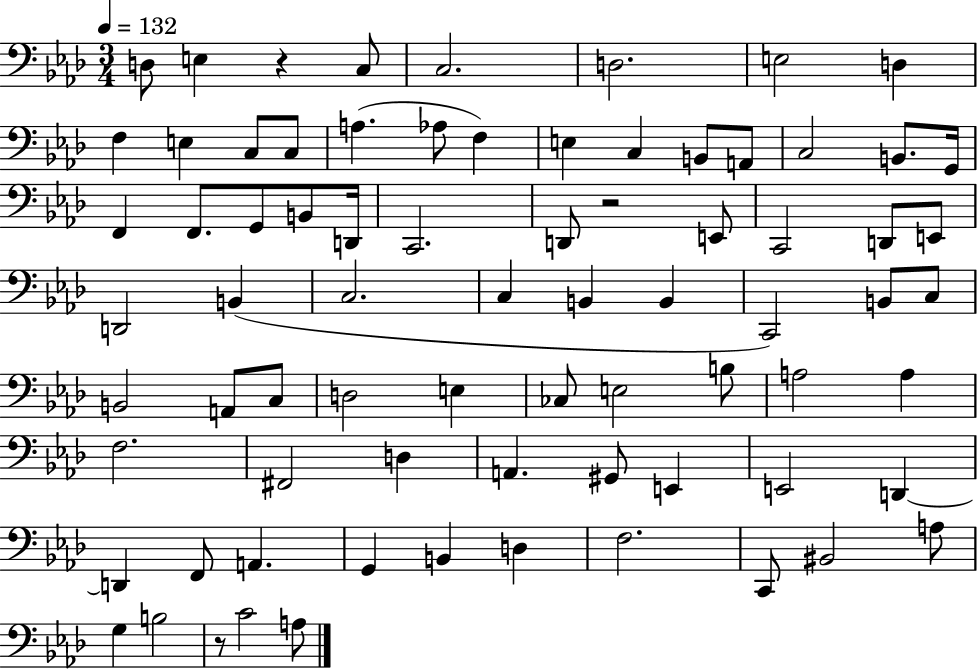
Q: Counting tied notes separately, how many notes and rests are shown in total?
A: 76